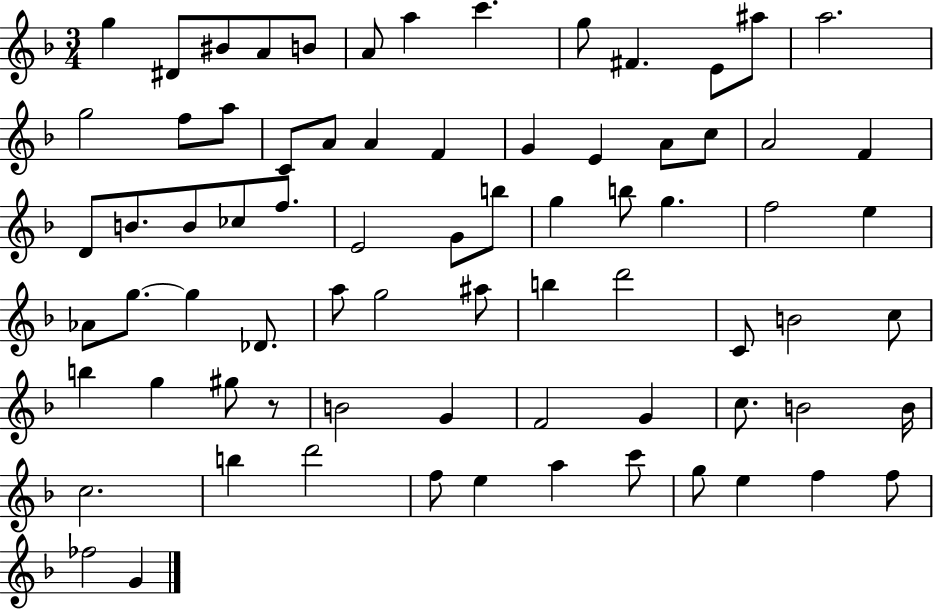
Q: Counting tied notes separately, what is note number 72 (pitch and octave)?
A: F5